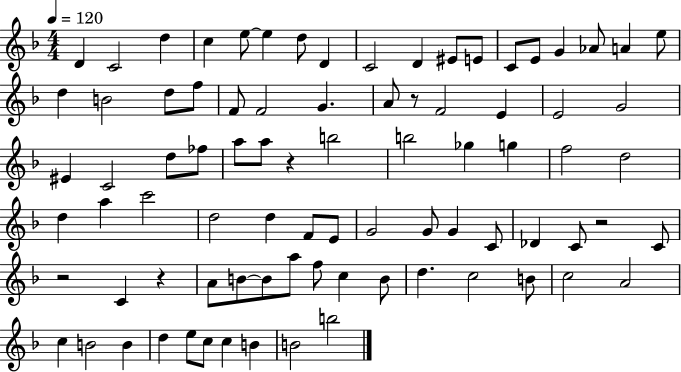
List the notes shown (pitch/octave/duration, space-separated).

D4/q C4/h D5/q C5/q E5/e E5/q D5/e D4/q C4/h D4/q E#4/e E4/e C4/e E4/e G4/q Ab4/e A4/q E5/e D5/q B4/h D5/e F5/e F4/e F4/h G4/q. A4/e R/e F4/h E4/q E4/h G4/h E#4/q C4/h D5/e Fb5/e A5/e A5/e R/q B5/h B5/h Gb5/q G5/q F5/h D5/h D5/q A5/q C6/h D5/h D5/q F4/e E4/e G4/h G4/e G4/q C4/e Db4/q C4/e R/h C4/e R/h C4/q R/q A4/e B4/e B4/e A5/e F5/e C5/q B4/e D5/q. C5/h B4/e C5/h A4/h C5/q B4/h B4/q D5/q E5/e C5/e C5/q B4/q B4/h B5/h